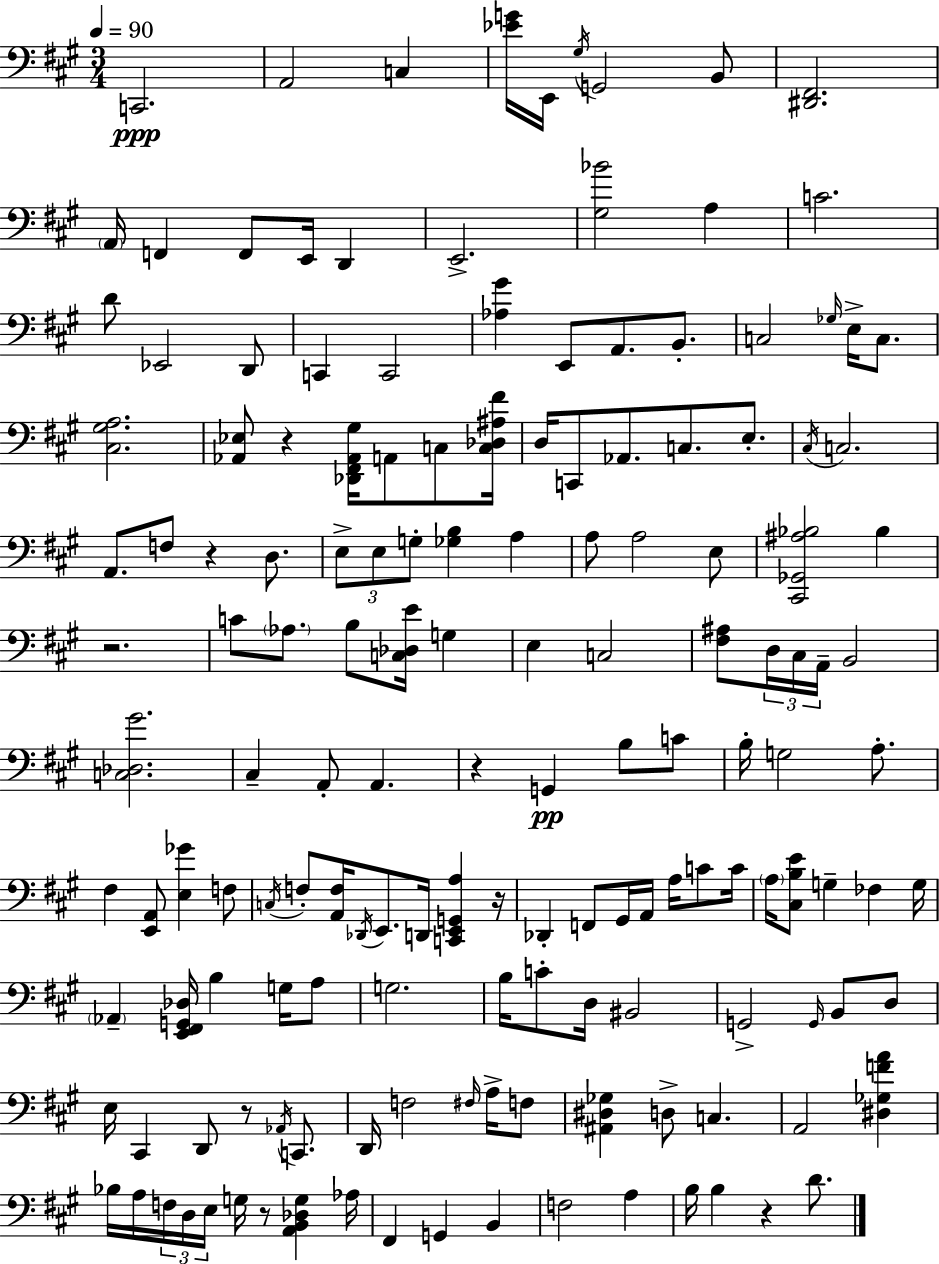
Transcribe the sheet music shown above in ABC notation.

X:1
T:
M:3/4
L:1/8
Q:1/4=90
K:A clef=bass
!ppp!=C,,6 | A,,4 =C,2 | [_E=G]/2 =E,,/2 {/^G,/2} =G,,4 B,, | [^D,,F,,]6 |
A,,/2 =F,,2 =F,, E,,/2 D,,2 | !accent!E,,6 | [G,_B]4 A,2 | =C6 |
D _E,,4 D,, | =C,,2 =C,,4 | [_A,G]2 E,, =A,,3/2 .B,,3/2 | =C,4 {_G,/2} !accent!E,/2 =C,3/2 |
[C,G,A,]6 | [_A,,_E,] z2 [_D,,F,,_A,,G,]/2 =A,, =C, [=C,_D,^A,F]/2 | D,/2 =C,, _A,,3/2 =C,3/2 .E,3/2 | {/C,/2} =C,6 |
A,,3/2 =F, z2 D,3/2 | (3!accent!E, E, .=G, [_G,B,]2 A,2 | A, A,4 E, | [C,,_G,,^A,_B,]4 _B,2 |
z6 | =C _A,3/2 B, [=C,_D,E]/2 =G,2 | E,2 =C,4 | [F,^A,] (3D,/2 C,/2 !tenuto!=A,,/2 B,,4 |
[=C,_D,G]6 | !tenuto!C,2 .A,, A,,3 | z2 !pp!=G,,2 B, =C | .B,/2 =G,4 .A,3/2 |
F,2 [E,,A,,] [E,_G]2 =F, | {/=C,/2} .=F, [A,,=F,]/2 {/_D,,/2} E,,3/2 =D,,/2 [=C,,E,,=G,,A,]2 z/2 | ._D,,2 =F,, G,,/2 A,,/2 A,/2 =C =C/2 | A,/2 [C,B,E] !tenuto!=G,2 _F,2 =G,/2 |
!tenuto!_A,,2 [E,,F,,=G,,_D,]/2 B,2 =G,/2 =A, | =G,6 | B,/2 .=C D,/2 ^B,,4 | !accent!=G,,4 {=G,,/2} B,, D, |
E,/2 C,,2 D,, z {/_A,,/2} =C,,3/2 | D,,/2 =F,4 {^F,/2} !accent!A,/2 =F, | [^A,,^D,_G,]2 !accent!=D, =C,3 | A,,4 [^D,_G,=FA]2 |
_B,/2 A,/2 (3=F,/2 D,/2 E,/2 =G,/2 z [A,,=B,,_D,=G,]2 _A,/2 | F,,2 =G,,2 B,,2 | =F,4 A,2 | B,/2 B,2 z2 D3/2 |]